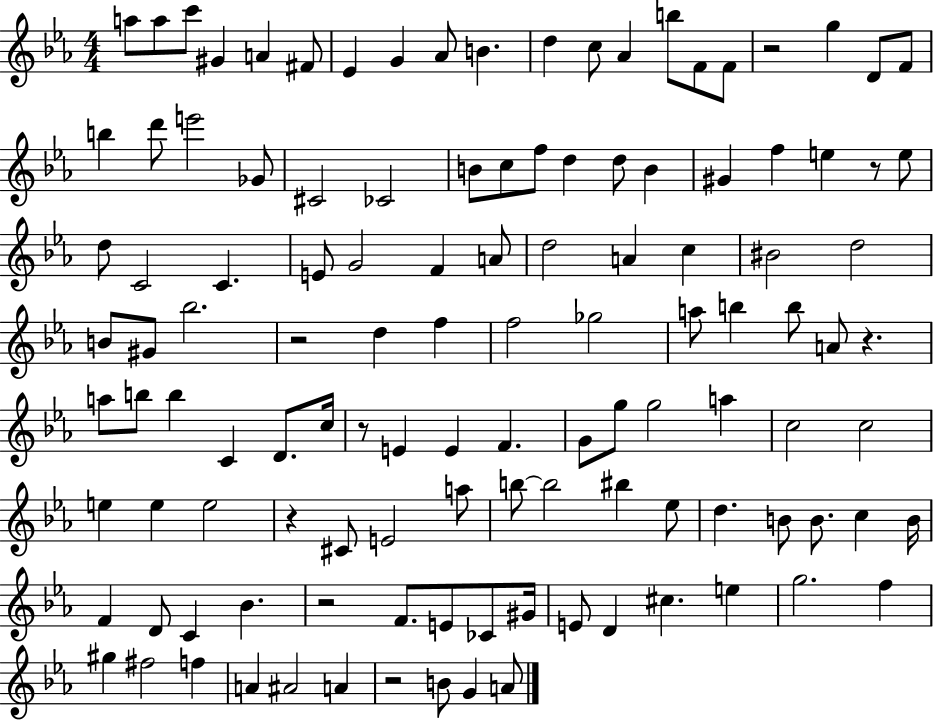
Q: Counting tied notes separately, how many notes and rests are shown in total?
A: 119